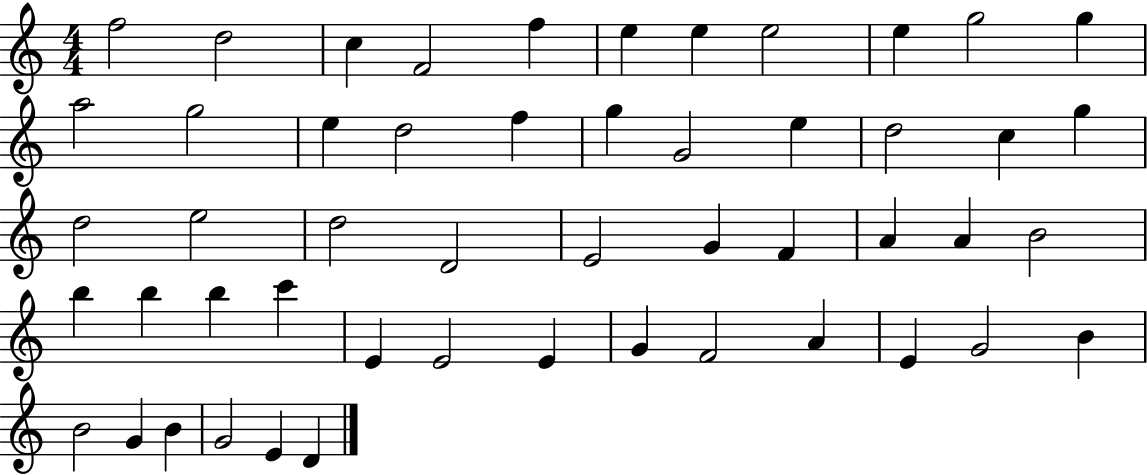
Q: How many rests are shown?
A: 0